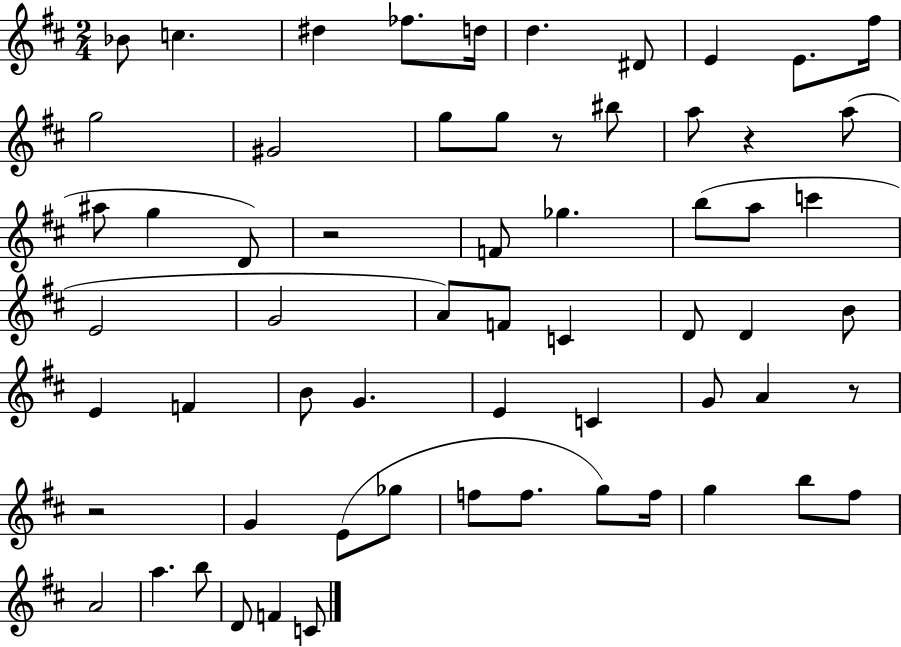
Bb4/e C5/q. D#5/q Fb5/e. D5/s D5/q. D#4/e E4/q E4/e. F#5/s G5/h G#4/h G5/e G5/e R/e B#5/e A5/e R/q A5/e A#5/e G5/q D4/e R/h F4/e Gb5/q. B5/e A5/e C6/q E4/h G4/h A4/e F4/e C4/q D4/e D4/q B4/e E4/q F4/q B4/e G4/q. E4/q C4/q G4/e A4/q R/e R/h G4/q E4/e Gb5/e F5/e F5/e. G5/e F5/s G5/q B5/e F#5/e A4/h A5/q. B5/e D4/e F4/q C4/e